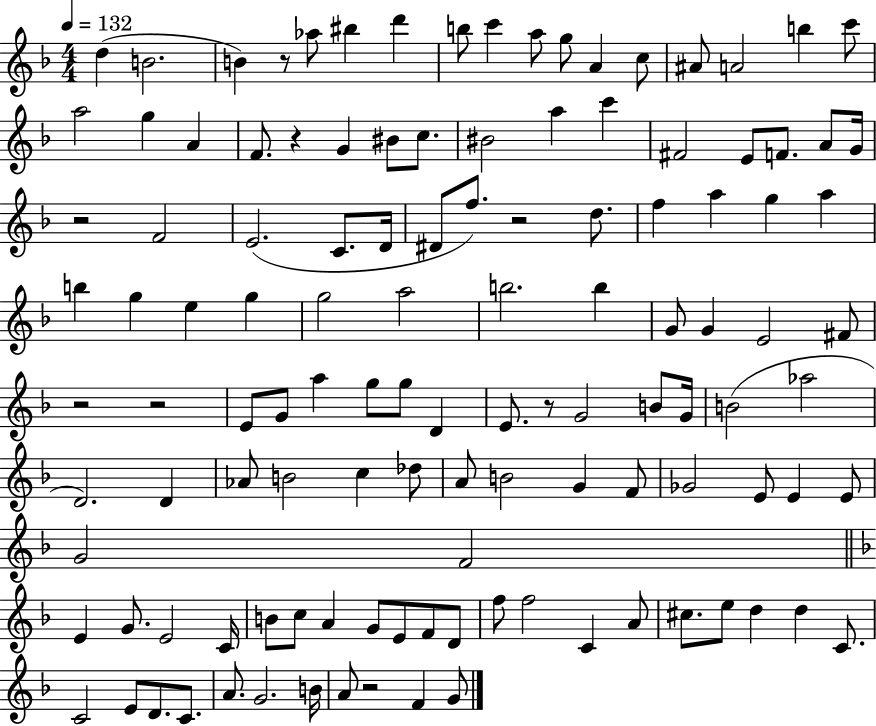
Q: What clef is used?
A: treble